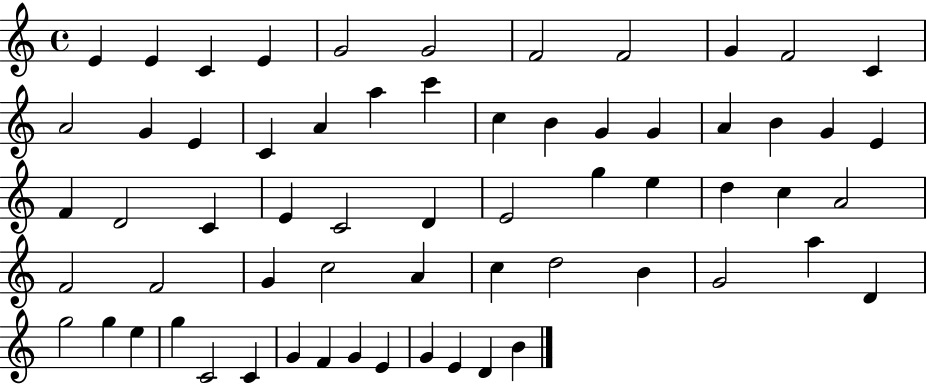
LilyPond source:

{
  \clef treble
  \time 4/4
  \defaultTimeSignature
  \key c \major
  e'4 e'4 c'4 e'4 | g'2 g'2 | f'2 f'2 | g'4 f'2 c'4 | \break a'2 g'4 e'4 | c'4 a'4 a''4 c'''4 | c''4 b'4 g'4 g'4 | a'4 b'4 g'4 e'4 | \break f'4 d'2 c'4 | e'4 c'2 d'4 | e'2 g''4 e''4 | d''4 c''4 a'2 | \break f'2 f'2 | g'4 c''2 a'4 | c''4 d''2 b'4 | g'2 a''4 d'4 | \break g''2 g''4 e''4 | g''4 c'2 c'4 | g'4 f'4 g'4 e'4 | g'4 e'4 d'4 b'4 | \break \bar "|."
}